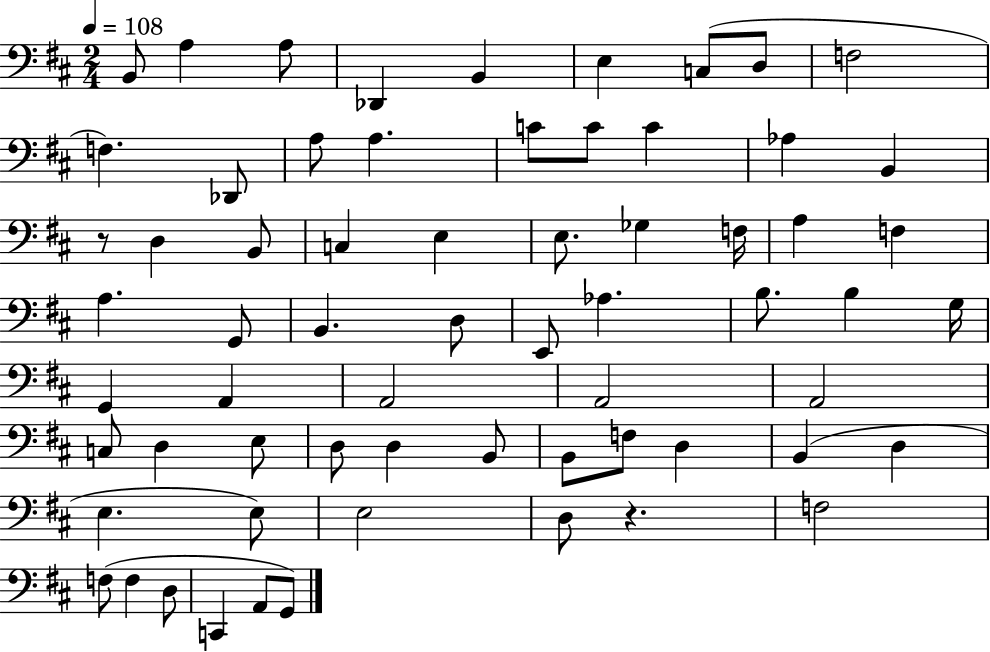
X:1
T:
M:2/4
L:1/8
Q:1/4=108
K:D clef=bass
B,, A,2 A, | _D,,2 B,,2 | E,2 (=C, D, | =F,4 |
=F,3) _D,, | A, A,3 | =C =C =C2 | _A,2 B,,2 |
z D,2 B,, | =C,2 E,2 | E,3/2 _G,2 =F,/2 | A,2 =F,2 |
A,3 G,, | B,,3 D, | E,, _A,3 | B,3/2 B,2 G,/2 |
G,,2 A,,2 | A,,4 | A,,4 | A,,4 |
=C, D,2 E, | D, D,2 B,, | B,, =F, D,2 | (B,,2 D,2 |
E,3 E,) | E,4 | D, z3 | =F,4 |
(=F, =F,2 D, | =C,,2 A,, G,,) |]